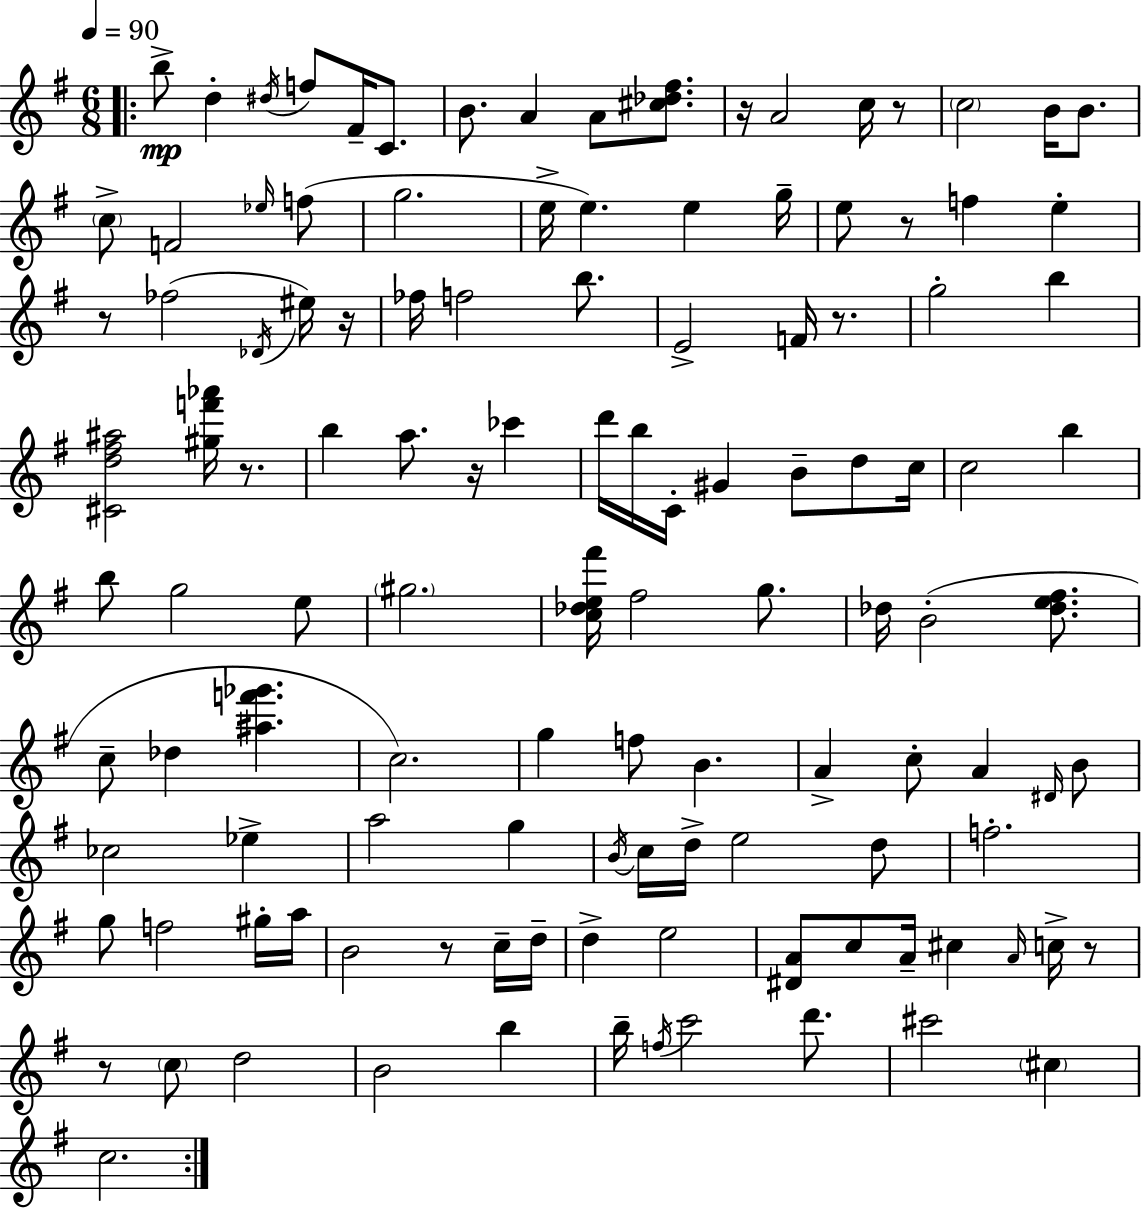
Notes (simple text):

B5/e D5/q {D#5/s} F5/e F#4/s C4/e. B4/e. A4/q A4/e [C#5,Db5,F#5]/e. R/s A4/h C5/s R/e C5/h B4/s B4/e. C5/e F4/h {Eb5/s} F5/e G5/h. E5/s E5/q. E5/q G5/s E5/e R/e F5/q E5/q R/e Fb5/h {Db4/s} E#5/s R/s Fb5/s F5/h B5/e. E4/h F4/s R/e. G5/h B5/q [C#4,D5,F#5,A#5]/h [G#5,F6,Ab6]/s R/e. B5/q A5/e. R/s Cb6/q D6/s B5/s C4/s G#4/q B4/e D5/e C5/s C5/h B5/q B5/e G5/h E5/e G#5/h. [C5,Db5,E5,F#6]/s F#5/h G5/e. Db5/s B4/h [Db5,E5,F#5]/e. C5/e Db5/q [A#5,F6,Gb6]/q. C5/h. G5/q F5/e B4/q. A4/q C5/e A4/q {D#4/s} B4/e Cb5/h Eb5/q A5/h G5/q {B4/s} C5/s D5/s E5/h D5/e F5/h. G5/e F5/h G#5/s A5/s B4/h R/e C5/s D5/s D5/q E5/h [D#4,A4]/e C5/e A4/s C#5/q {A4/s} C5/s R/e R/e C5/e D5/h B4/h B5/q B5/s {F5/s} C6/h D6/e. C#6/h C#5/q C5/h.